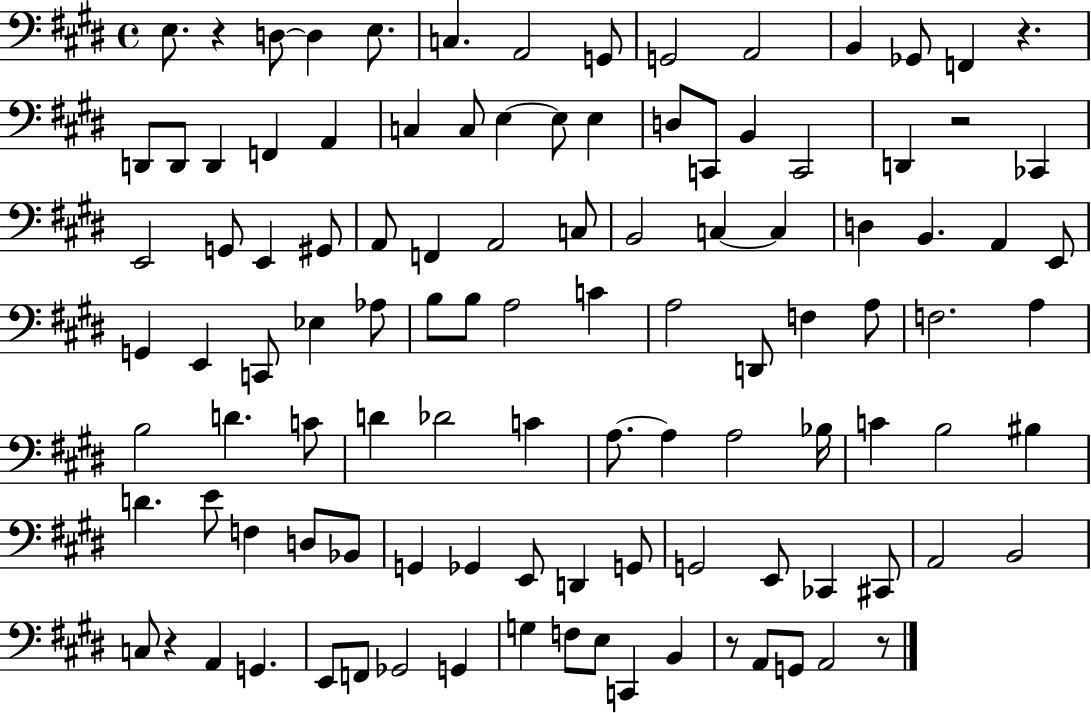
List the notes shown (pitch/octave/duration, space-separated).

E3/e. R/q D3/e D3/q E3/e. C3/q. A2/h G2/e G2/h A2/h B2/q Gb2/e F2/q R/q. D2/e D2/e D2/q F2/q A2/q C3/q C3/e E3/q E3/e E3/q D3/e C2/e B2/q C2/h D2/q R/h Cb2/q E2/h G2/e E2/q G#2/e A2/e F2/q A2/h C3/e B2/h C3/q C3/q D3/q B2/q. A2/q E2/e G2/q E2/q C2/e Eb3/q Ab3/e B3/e B3/e A3/h C4/q A3/h D2/e F3/q A3/e F3/h. A3/q B3/h D4/q. C4/e D4/q Db4/h C4/q A3/e. A3/q A3/h Bb3/s C4/q B3/h B#3/q D4/q. E4/e F3/q D3/e Bb2/e G2/q Gb2/q E2/e D2/q G2/e G2/h E2/e Cb2/q C#2/e A2/h B2/h C3/e R/q A2/q G2/q. E2/e F2/e Gb2/h G2/q G3/q F3/e E3/e C2/q B2/q R/e A2/e G2/e A2/h R/e